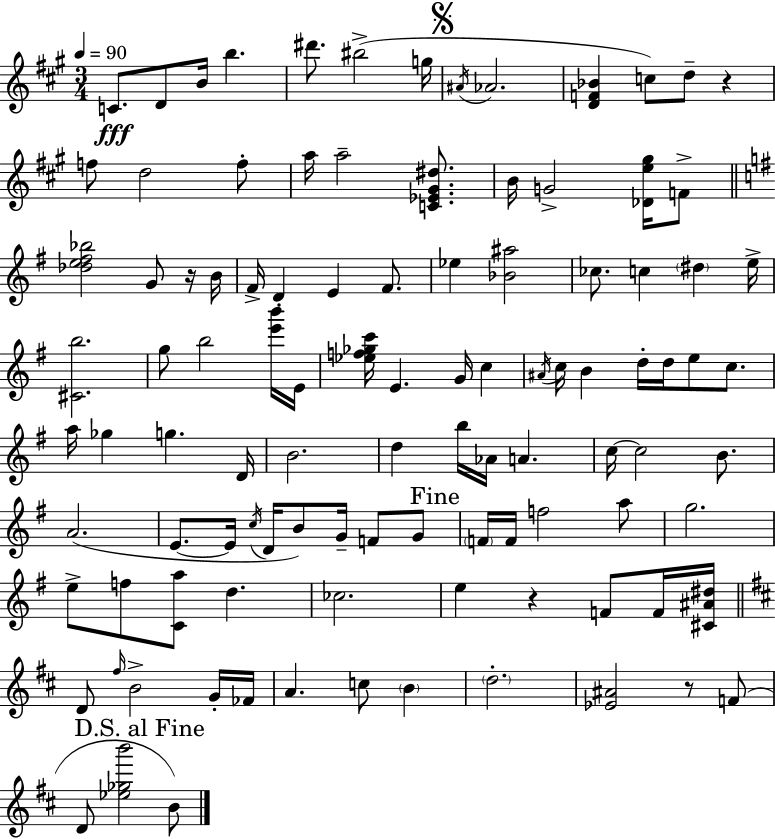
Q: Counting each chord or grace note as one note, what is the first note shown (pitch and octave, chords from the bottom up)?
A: C4